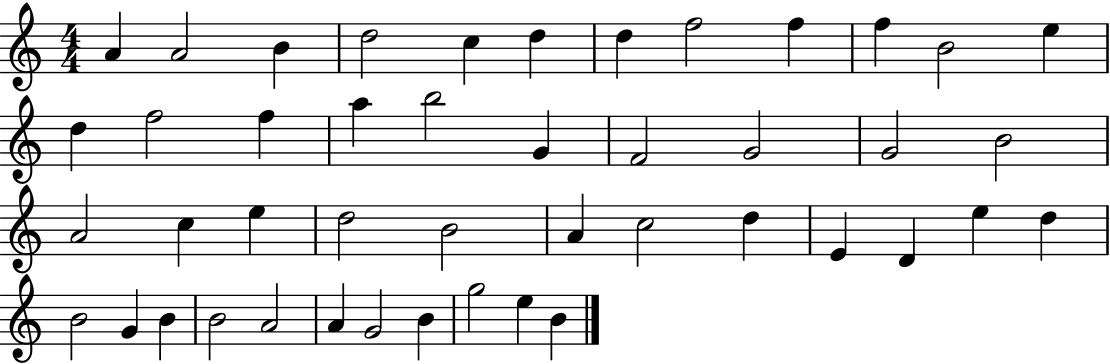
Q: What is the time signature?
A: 4/4